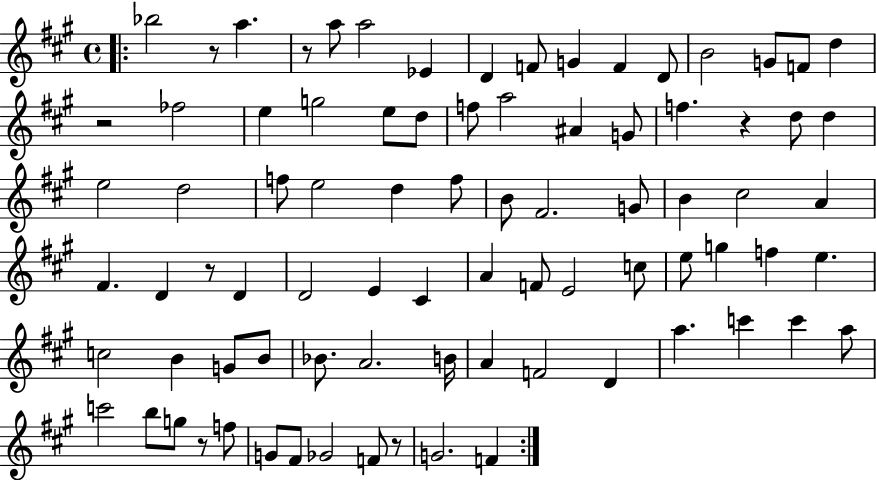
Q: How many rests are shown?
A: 7